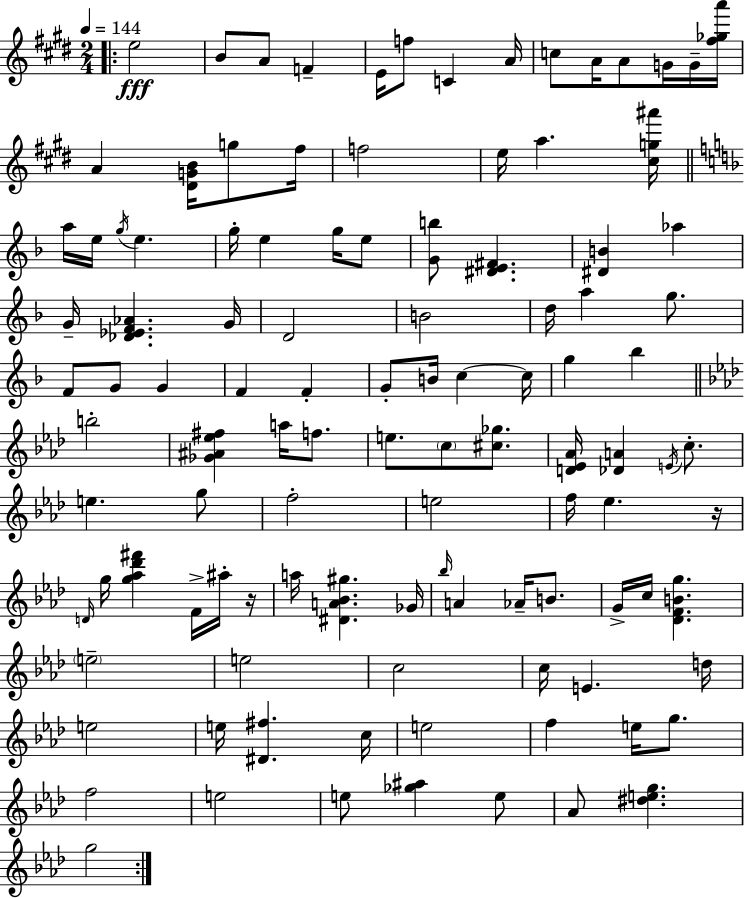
{
  \clef treble
  \numericTimeSignature
  \time 2/4
  \key e \major
  \tempo 4 = 144
  \repeat volta 2 { \bar ".|:" e''2\fff | b'8 a'8 f'4-- | e'16 f''8 c'4 a'16 | c''8 a'16 a'8 g'16 g'16-- <fis'' ges'' a'''>16 | \break a'4 <dis' g' b'>16 g''8 fis''16 | f''2 | e''16 a''4. <cis'' g'' ais'''>16 | \bar "||" \break \key f \major a''16 e''16 \acciaccatura { g''16 } e''4. | g''16-. e''4 g''16 e''8 | <g' b''>8 <dis' e' fis'>4. | <dis' b'>4 aes''4 | \break g'16-- <des' ees' f' aes'>4. g'16 | d'2 | b'2 | d''16 a''4 g''8. | \break f'8 g'8 g'4 | f'4 f'4-. | g'8-. b'16 c''4~ c''16 | g''4 bes''4 | \break \bar "||" \break \key f \minor b''2-. | <ges' ais' ees'' fis''>4 a''16 f''8. | e''8. \parenthesize c''8 <cis'' ges''>8. | <d' ees' aes'>16 <des' a'>4 \acciaccatura { e'16 } c''8.-. | \break e''4. g''8 | f''2-. | e''2 | f''16 ees''4. r16 | \break \grace { d'16 } g''16 <g'' aes'' des''' fis'''>4 f'16-> ais''16-. r16 | a''16 <dis' a' bes' gis''>4. ges'16 | \grace { bes''16 } a'4 aes'16-- b'8. | g'16-> c''16 <des' f' b' g''>4. | \break \parenthesize e''2-- | e''2 | c''2 | c''16 e'4. d''16 | \break e''2 | e''16 <dis' fis''>4. c''16 | e''2 | f''4 e''16 g''8. | \break f''2 | e''2 | e''8 <ges'' ais''>4 e''8 | aes'8 <dis'' e'' g''>4. | \break g''2 | }
}